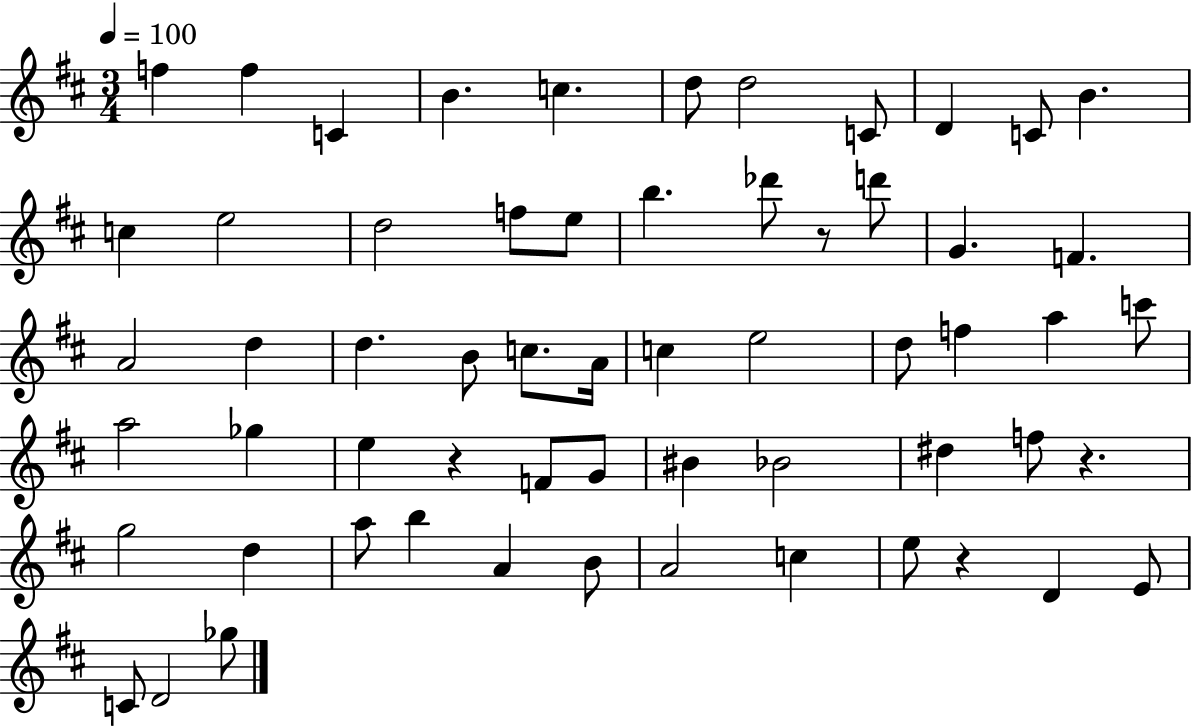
F5/q F5/q C4/q B4/q. C5/q. D5/e D5/h C4/e D4/q C4/e B4/q. C5/q E5/h D5/h F5/e E5/e B5/q. Db6/e R/e D6/e G4/q. F4/q. A4/h D5/q D5/q. B4/e C5/e. A4/s C5/q E5/h D5/e F5/q A5/q C6/e A5/h Gb5/q E5/q R/q F4/e G4/e B#4/q Bb4/h D#5/q F5/e R/q. G5/h D5/q A5/e B5/q A4/q B4/e A4/h C5/q E5/e R/q D4/q E4/e C4/e D4/h Gb5/e